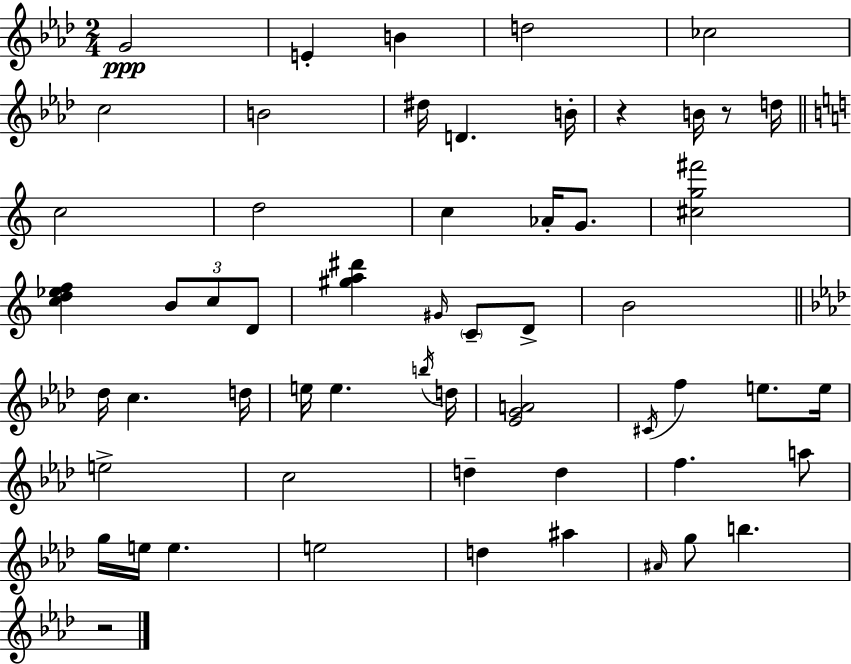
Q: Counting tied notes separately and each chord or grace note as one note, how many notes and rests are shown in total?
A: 57